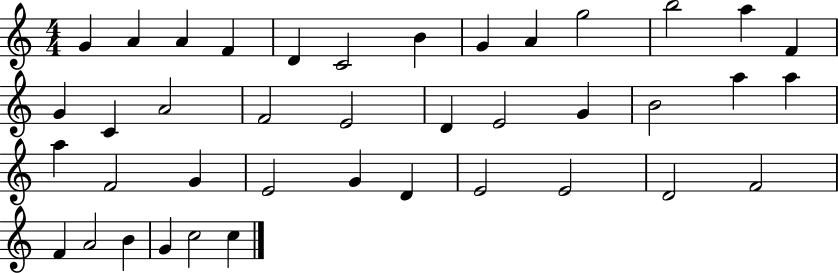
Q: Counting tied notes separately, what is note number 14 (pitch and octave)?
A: G4